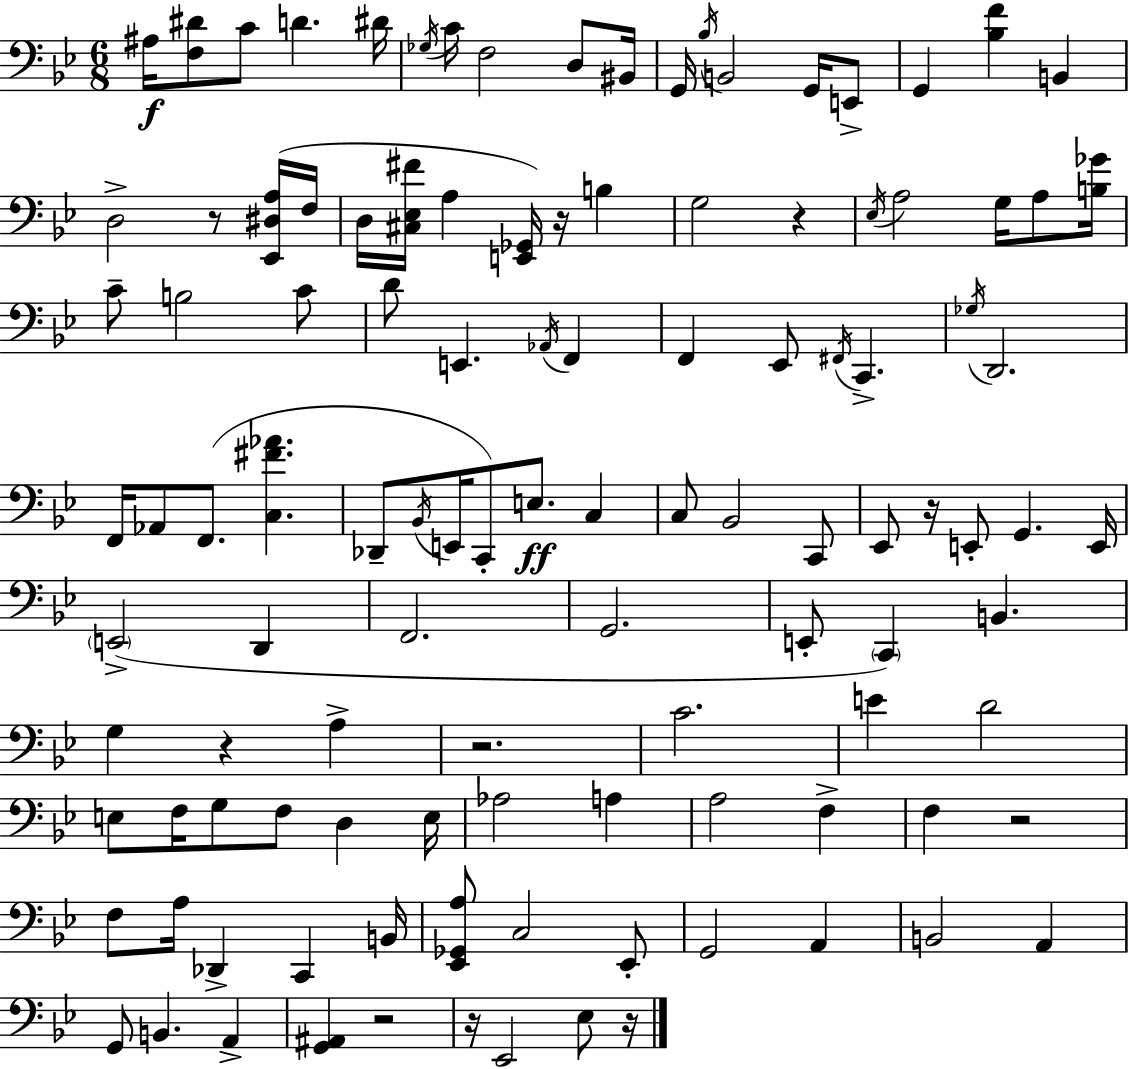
X:1
T:
M:6/8
L:1/8
K:Gm clef=bass
!f!^A,/2 [F,^D] C =D3 ^D/2 | {/_G,/2} C/2 F,4 D, ^B,,/2 | G,,/2 {/B,/2} =B,,4 G,,/2 !accent!=E,, | G,,2 [B,F]2 =B,,2 |
!accent!D,4 z ([E,,^D,A,]/2 F,/2 | D,/2 [^C,E,^F]/2 A,2 [=E,,_G,,]/2) z/2 =B,2 | G,4 z2 | {/E,/2} A,4 G,/2 A, [=B,_G]/2 |
!tenuto!C =B,4 C | D =E,,3 {/_A,,/2} F,,2 | F,,2 E,, {/^F,,/2} !accent!C,,3 | {/_G,/2} D,,6 |
F,,/2 _A,, (F,,3/2 [C,^F_A]3 | !tenuto!_D,, {/B,,/2} =E,,/2 .C,,) !ff!=E,3/2 C,2 | C, B,,4 C,, | E,, z/2 .=E,, G,,3 =E,,/2 |
(!accent!=E,,4 D,,2 | F,,6 | G,,6 | .=E,, C,,2) =B,,3 |
G,2 z2 !accent!A,2 | z6 | C6 | =E2 D4 |
=E, F,/2 G, F, D,2 =E,/2 | _A,4 =A,2 | A,4 !accent!F,2 | F,2 z4 |
F, A,/2 !accent!_D,,2 C,,2 =B,,/2 | [E,,_G,,A,] C,4 .E,, | G,,4 A,,2 | =B,,4 A,,2 |
G,, =B,,3 !accent!A,,2 | [G,,^A,,]2 z4 | z/2 E,,4 E, z/2 |]